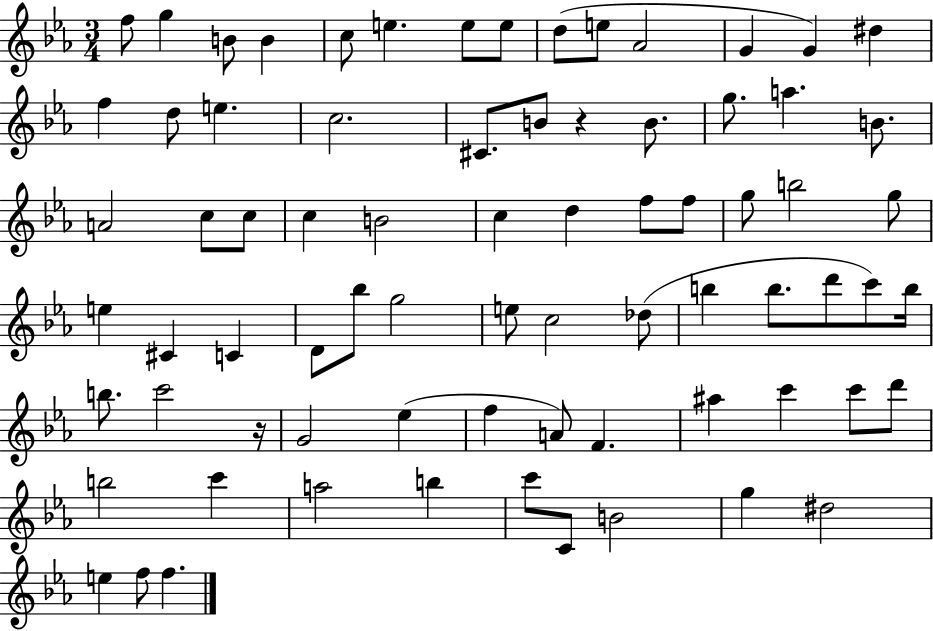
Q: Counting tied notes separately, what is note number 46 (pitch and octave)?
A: B5